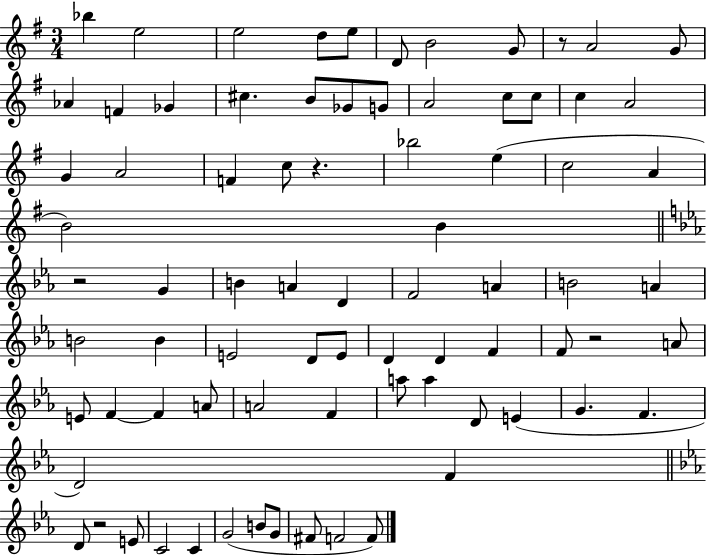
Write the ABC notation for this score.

X:1
T:
M:3/4
L:1/8
K:G
_b2 e4 | e4 d e | D B4 G | z A4 G |
_A2 =F2 _G2 | ^c3 B _G =G | A4 c c | c2 A4 |
G2 A4 | =F2 c z3 | _b4 (e2 | c4 A2 |
B4) B2 ||
K:Eb
z4 G2 | =B2 =A2 D2 | F4 =A2 | =B4 =A2 |
=B4 =B2 | =E4 D =E | D2 D2 F2 | F z4 =A |
=E F2- F2 =A | =A4 F2 | =a =a2 D (=E2 | G3 F3 |
D4) F2 ||
K:Eb
D z4 =E | C4 C2 | (G4 =B G | ^F =F4 =F) |]